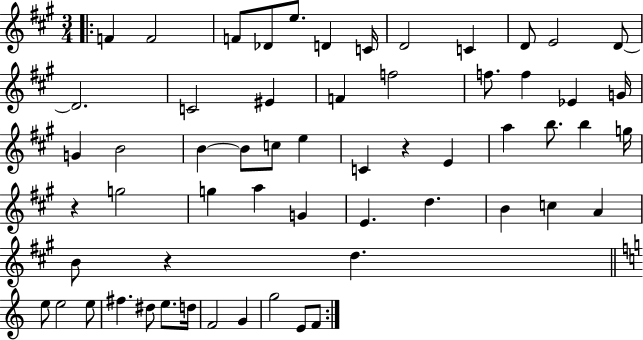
F4/q F4/h F4/e Db4/e E5/e. D4/q C4/s D4/h C4/q D4/e E4/h D4/e D4/h. C4/h E#4/q F4/q F5/h F5/e. F5/q Eb4/q G4/s G4/q B4/h B4/q B4/e C5/e E5/q C4/q R/q E4/q A5/q B5/e. B5/q G5/s R/q G5/h G5/q A5/q G4/q E4/q. D5/q. B4/q C5/q A4/q B4/e R/q D5/q. E5/e E5/h E5/e F#5/q. D#5/e E5/e. D5/s F4/h G4/q G5/h E4/e F4/e